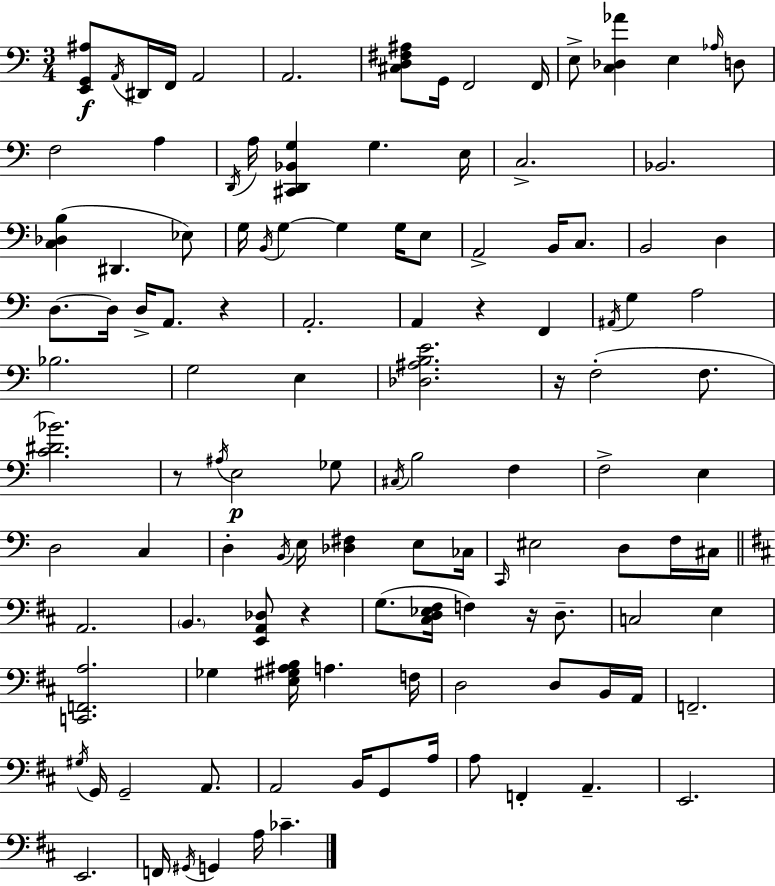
[E2,G2,A#3]/e {A2/s} D#2/s F2/s A2/h A2/h. [C#3,D3,F#3,A#3]/e G2/s F2/h F2/s E3/e [C3,Db3,Ab4]/q E3/q {Ab3/s} D3/e F3/h A3/q {D2/s} A3/s [C#2,D2,Bb2,G3]/q G3/q. E3/s C3/h. Bb2/h. [C3,Db3,B3]/q D#2/q. Eb3/e G3/s {B2/s} G3/q G3/q G3/s E3/e A2/h B2/s C3/e. B2/h D3/q D3/e. D3/s D3/s A2/e. R/q A2/h. A2/q R/q F2/q {A#2/s} G3/q A3/h Bb3/h. G3/h E3/q [Db3,A#3,B3,E4]/h. R/s F3/h F3/e. [C4,D#4,Bb4]/h. R/e {A#3/s} E3/h Gb3/e {C#3/s} B3/h F3/q F3/h E3/q D3/h C3/q D3/q {B2/s} E3/s [Db3,F#3]/q E3/e Cb3/s {C2/s} E#3/h D3/e F3/s C#3/s A2/h. B2/q. [E2,A2,Db3]/e R/q G3/e. [C#3,D3,Eb3,F#3]/s F3/q R/s D3/e. C3/h E3/q [C2,F2,A3]/h. Gb3/q [E3,G#3,A#3,B3]/s A3/q. F3/s D3/h D3/e B2/s A2/s F2/h. {G#3/s} G2/s G2/h A2/e. A2/h B2/s G2/e A3/s A3/e F2/q A2/q. E2/h. E2/h. F2/s {G#2/s} G2/q A3/s Cb4/q.